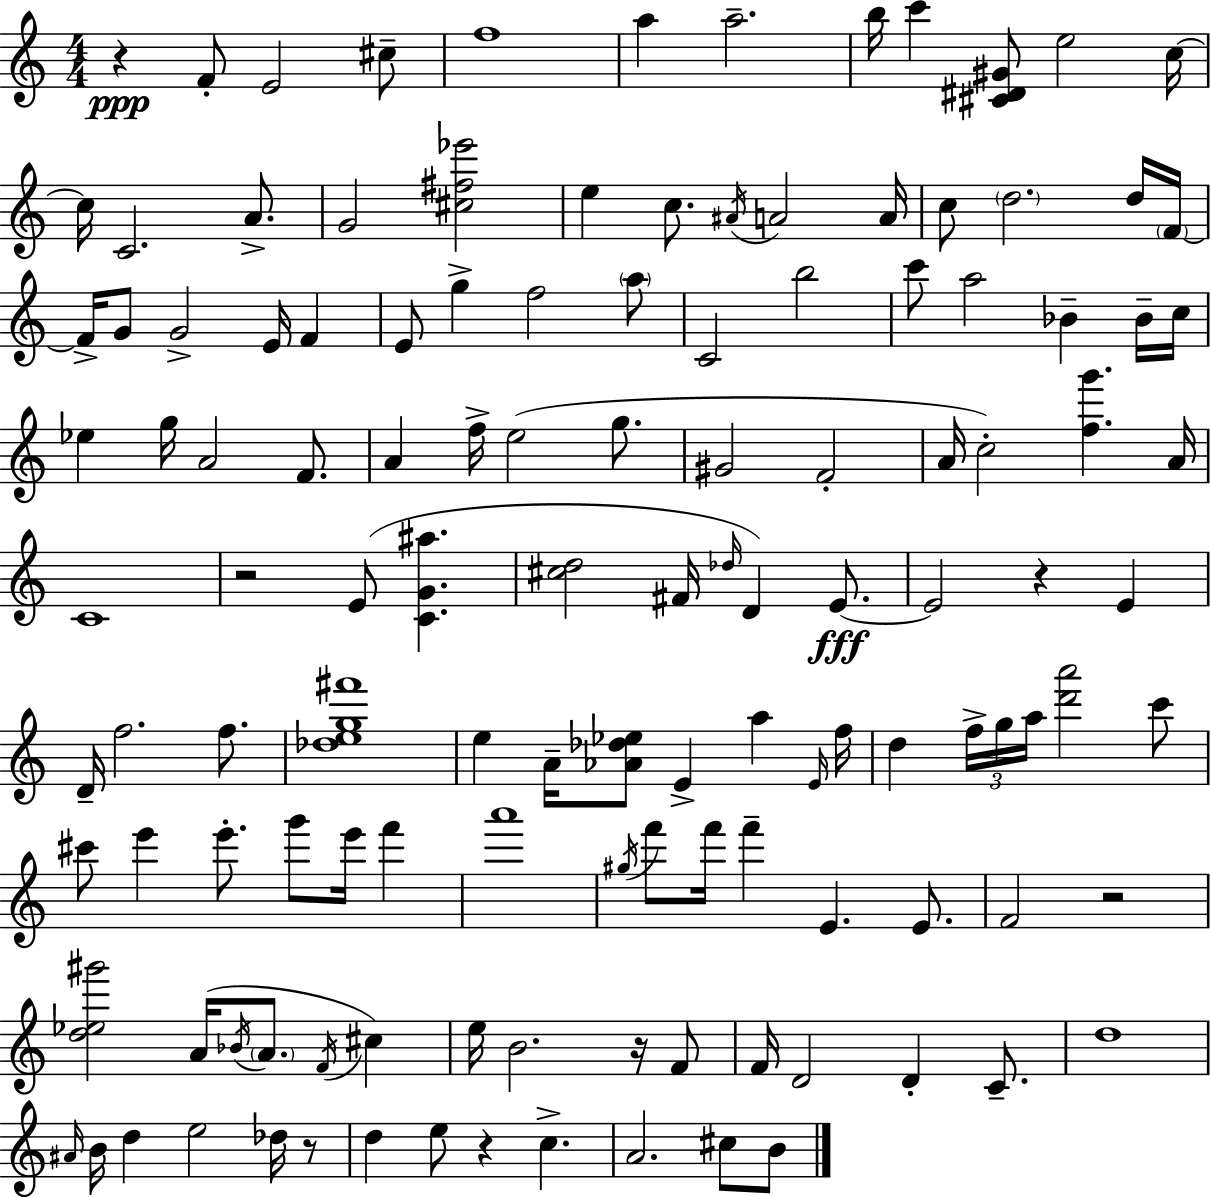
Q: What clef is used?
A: treble